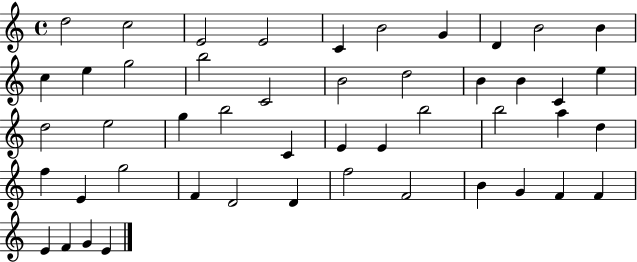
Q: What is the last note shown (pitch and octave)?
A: E4